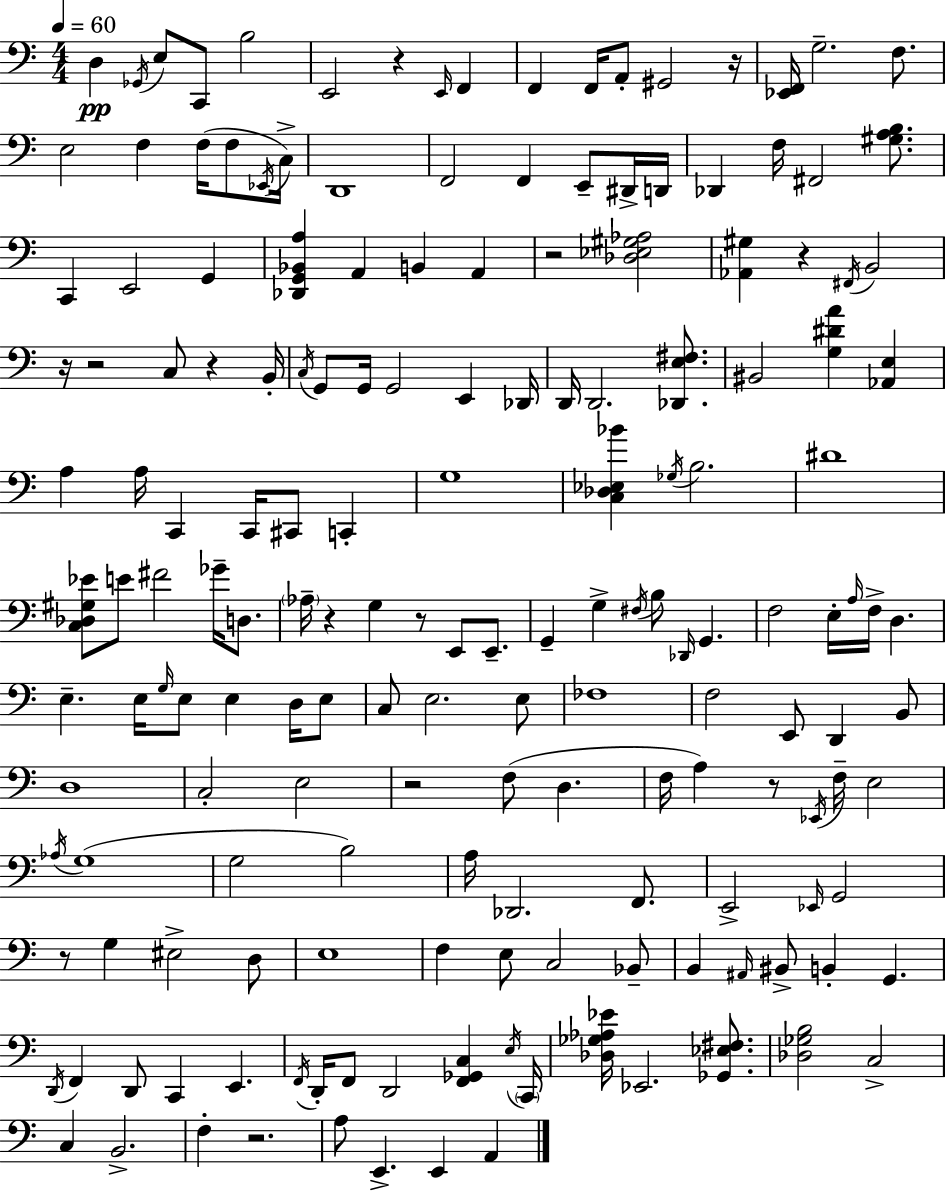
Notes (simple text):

D3/q {Gb2/s} E3/e C2/e B3/h E2/h R/q {E2/s} F2/q F2/q F2/s A2/e G#2/h R/s [Eb2,F2]/s G3/h. F3/e. E3/h F3/q F3/s F3/e {Eb2/s} C3/s D2/w F2/h F2/q E2/e D#2/s D2/s Db2/q F3/s F#2/h [G#3,A3,B3]/e. C2/q E2/h G2/q [Db2,G2,Bb2,A3]/q A2/q B2/q A2/q R/h [Db3,Eb3,G#3,Ab3]/h [Ab2,G#3]/q R/q {F#2/s} B2/h R/s R/h C3/e R/q B2/s {C3/s} G2/e G2/s G2/h E2/q Db2/s D2/s D2/h. [Db2,E3,F#3]/e. B#2/h [G3,D#4,A4]/q [Ab2,E3]/q A3/q A3/s C2/q C2/s C#2/e C2/q G3/w [C3,Db3,Eb3,Bb4]/q {Gb3/s} B3/h. D#4/w [C3,Db3,G#3,Eb4]/e E4/e F#4/h Gb4/s D3/e. Ab3/s R/q G3/q R/e E2/e E2/e. G2/q G3/q {F#3/s} B3/e {Db2/s} G2/q. F3/h E3/s {A3/s} F3/s D3/q. E3/q. E3/s {G3/s} E3/e E3/q D3/s E3/e C3/e E3/h. E3/e Fb3/w F3/h E2/e D2/q B2/e D3/w C3/h E3/h R/h F3/e D3/q. F3/s A3/q R/e {Eb2/s} F3/s E3/h {Ab3/s} G3/w G3/h B3/h A3/s Db2/h. F2/e. E2/h {Eb2/s} G2/h R/e G3/q E#3/h D3/e E3/w F3/q E3/e C3/h Bb2/e B2/q {A#2/s} B#2/e B2/q G2/q. {D2/s} F2/q D2/e C2/q E2/q. {F2/s} D2/s F2/e D2/h [F2,Gb2,C3]/q {E3/s} C2/s [Db3,Gb3,Ab3,Eb4]/s Eb2/h. [Gb2,Eb3,F#3]/e. [Db3,Gb3,B3]/h C3/h C3/q B2/h. F3/q R/h. A3/e E2/q. E2/q A2/q